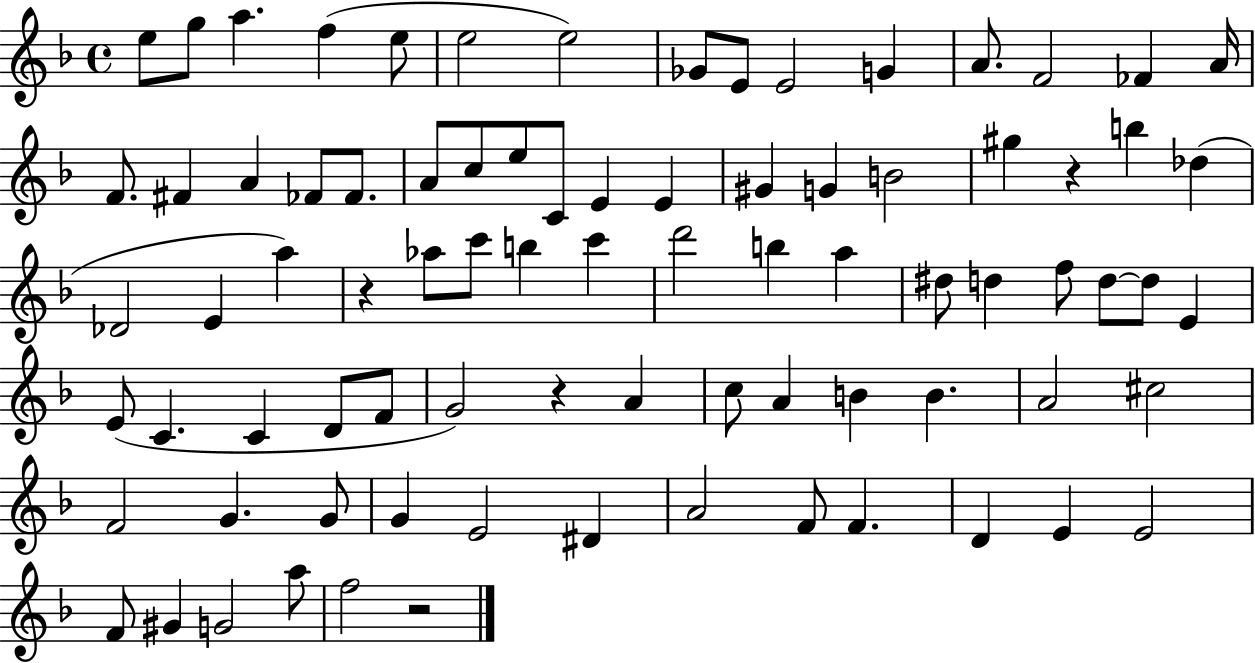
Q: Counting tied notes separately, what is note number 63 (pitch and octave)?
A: G4